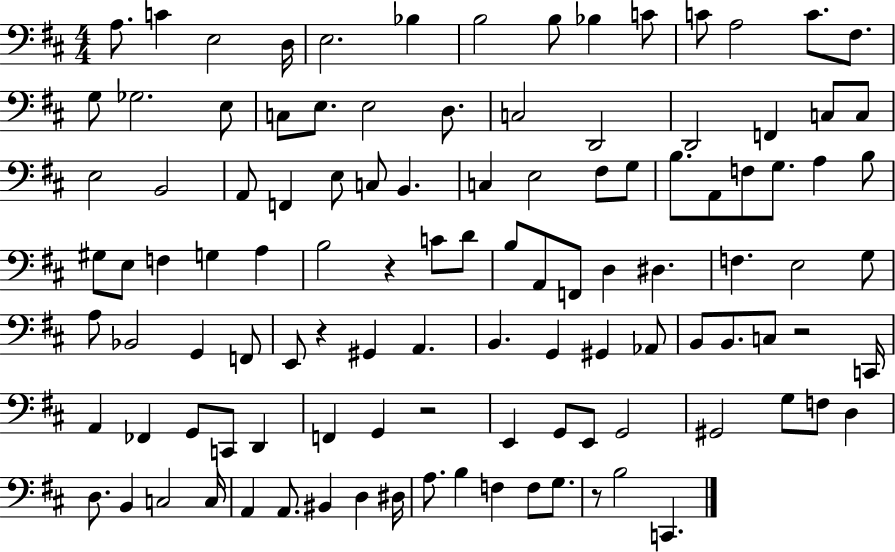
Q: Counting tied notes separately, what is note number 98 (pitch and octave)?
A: D3